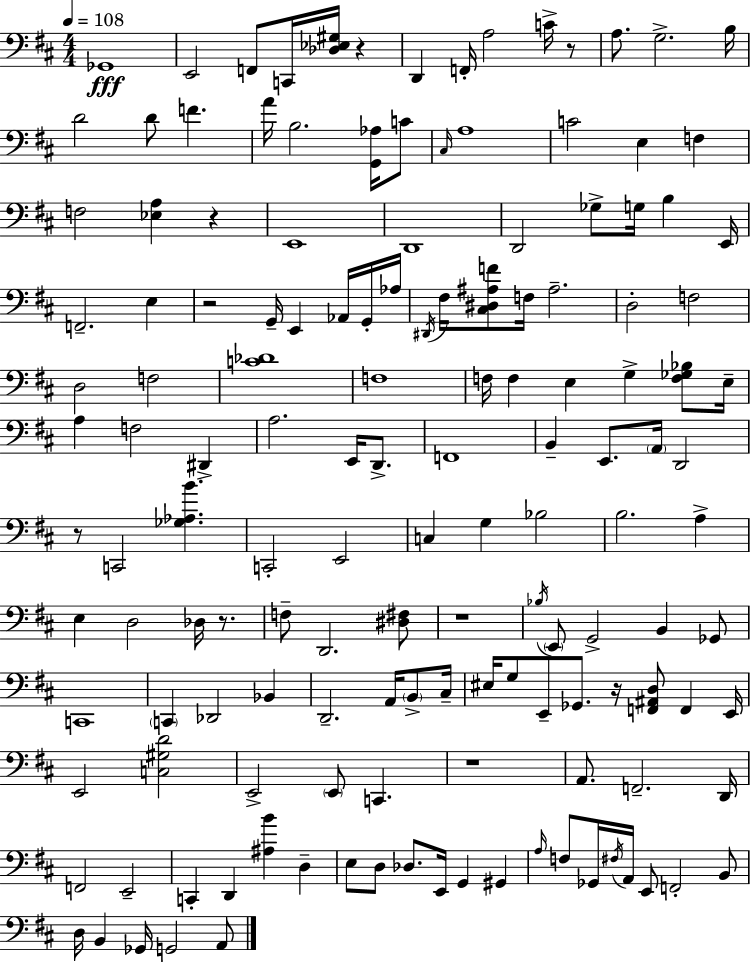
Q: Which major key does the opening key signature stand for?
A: D major